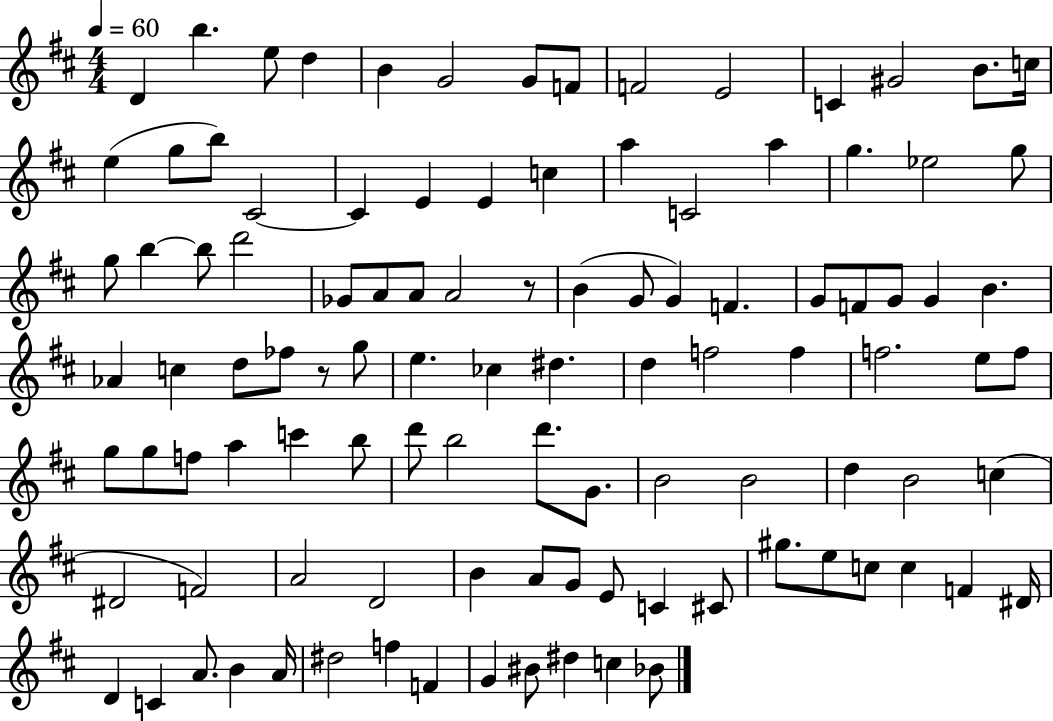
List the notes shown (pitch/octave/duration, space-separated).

D4/q B5/q. E5/e D5/q B4/q G4/h G4/e F4/e F4/h E4/h C4/q G#4/h B4/e. C5/s E5/q G5/e B5/e C#4/h C#4/q E4/q E4/q C5/q A5/q C4/h A5/q G5/q. Eb5/h G5/e G5/e B5/q B5/e D6/h Gb4/e A4/e A4/e A4/h R/e B4/q G4/e G4/q F4/q. G4/e F4/e G4/e G4/q B4/q. Ab4/q C5/q D5/e Fb5/e R/e G5/e E5/q. Cb5/q D#5/q. D5/q F5/h F5/q F5/h. E5/e F5/e G5/e G5/e F5/e A5/q C6/q B5/e D6/e B5/h D6/e. G4/e. B4/h B4/h D5/q B4/h C5/q D#4/h F4/h A4/h D4/h B4/q A4/e G4/e E4/e C4/q C#4/e G#5/e. E5/e C5/e C5/q F4/q D#4/s D4/q C4/q A4/e. B4/q A4/s D#5/h F5/q F4/q G4/q B#4/e D#5/q C5/q Bb4/e